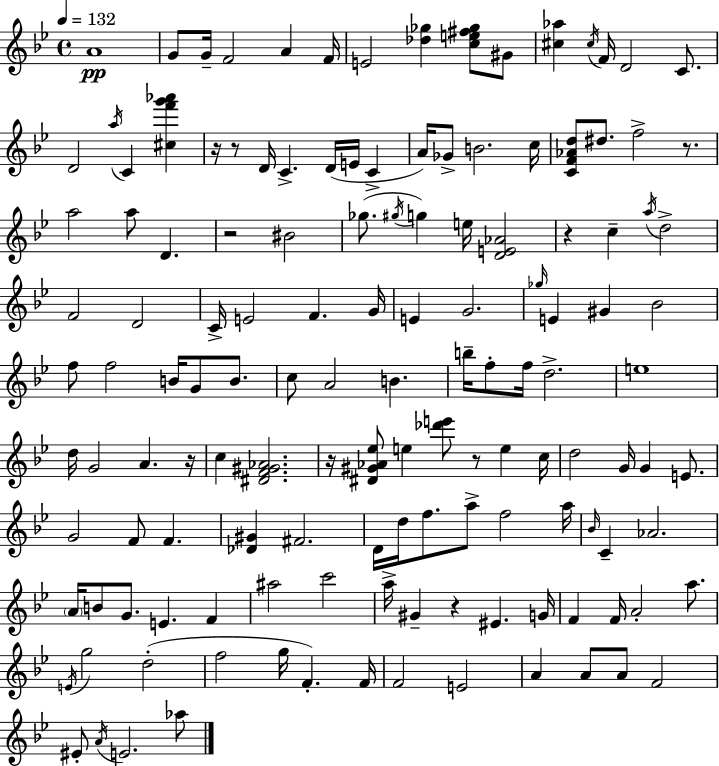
{
  \clef treble
  \time 4/4
  \defaultTimeSignature
  \key g \minor
  \tempo 4 = 132
  a'1\pp | g'8 g'16-- f'2 a'4 f'16 | e'2 <des'' ges''>4 <c'' e'' fis'' ges''>8 gis'8 | <cis'' aes''>4 \acciaccatura { cis''16 } f'16 d'2 c'8. | \break d'2 \acciaccatura { a''16 } c'4 <cis'' f''' g''' aes'''>4 | r16 r8 d'16 c'4.-> d'16( e'16 c'4-> | a'16) ges'8-> b'2. c''16 | <c' f' aes' d''>8 dis''8. f''2-> r8. | \break a''2 a''8 d'4. | r2 bis'2 | ges''8.( \acciaccatura { gis''16 } g''4) e''16 <d' e' aes'>2 | r4 c''4-- \acciaccatura { a''16 } d''2-> | \break f'2 d'2 | c'16-> e'2 f'4. g'16 | e'4 g'2. | \grace { ges''16 } e'4 gis'4 bes'2 | \break f''8 f''2 b'16 g'8 b'8. | c''8 a'2 b'4. | b''16-- f''8-. f''16 d''2.-> | e''1 | \break d''16 g'2 a'4. r16 | c''4 <dis' f' gis' aes'>2. | r16 <dis' gis' aes' ees''>8 e''4 <des''' e'''>8 r8 e''4 c''16 | d''2 g'16 g'4 e'8. | \break g'2 f'8 f'4. | <des' gis'>4 fis'2. | d'16 d''16 f''8. a''8-> f''2 a''16 | \grace { bes'16 } c'4-- aes'2. | \break \parenthesize a'16 b'8 g'8. e'4. f'4 | ais''2 c'''2 | a''16-> gis'4-- r4 eis'4. g'16 | f'4 f'16 a'2-. a''8. | \break \acciaccatura { e'16 } g''2 d''2-.( | f''2 g''16 f'4.-.) f'16 | f'2 e'2 | a'4 a'8 a'8 f'2 | \break eis'8-. \acciaccatura { a'16 } e'2. aes''8 | \bar "|."
}